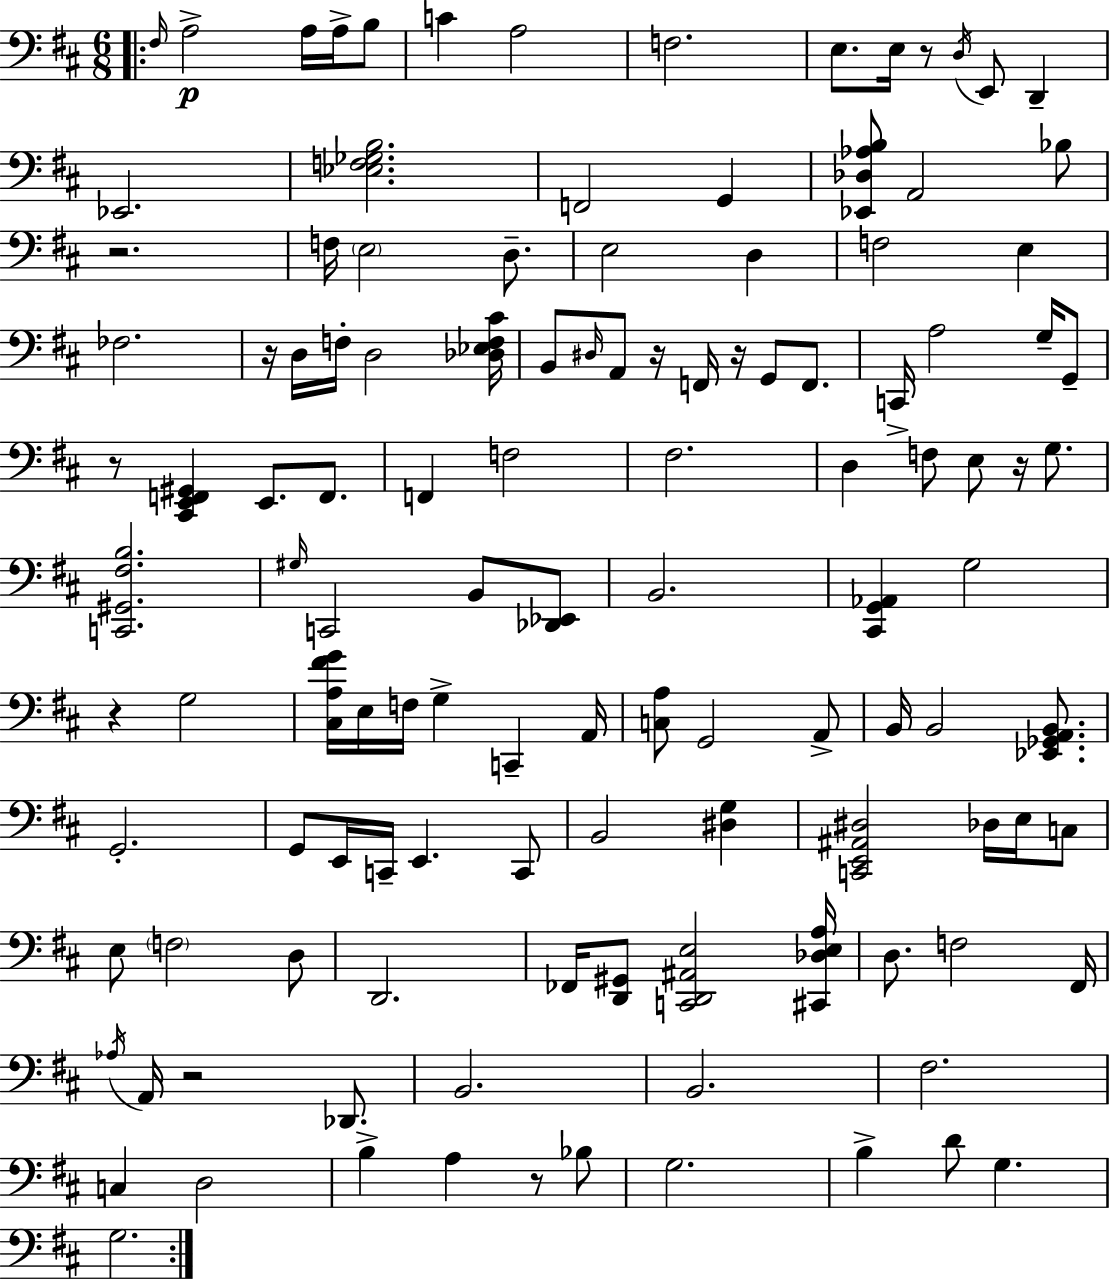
X:1
T:
M:6/8
L:1/8
K:D clef=bass
|: {F,/2} !p!!accent!A,4 A,/2 !accent!A,/2 B, | =C2 A,4 | =F,6 | E,3/2 E,/2 z {/D,/2} E,, !tenuto!D,,2 |
_E,,6 | [_E,=F,_G,B,]6 | =F,,4 G,,2 | [_E,,_D,_A,B,] =A,,4 _B, |
z6 | =F,/2 E,4 !tenuto!D,3/2 | E,4 D,2 | =F,4 E,2 |
_F,6 | z/2 D,/2 .=F,/2 D,4 [_D,_E,=F,C]/2 | B,, {^D,/2} A,, z/2 =F,,/2 z/2 G,, =F,,3/2 | !accent!=C,,/2 A,4 !tenuto!G,/2 !tenuto!G,, |
z [C,,E,,=F,,^G,,]2 E,,3/2 =F,,3/2 | =F,,2 =F,4 | F,6 | D,2 =F, E, z/2 G,3/2 |
[=C,,^G,,F,B,]6 | {^G,/2} =C,,4 B,, [_D,,_E,,] | B,,6 | [C,,G,,_A,,]2 G,4 |
z2 G,4 | [C,A,FG]/2 E,/2 =F,/2 !accent!G,2 !tenuto!=C,,2 A,,/2 | [=C,A,] G,,4 !accent!A,, | B,,/2 B,,4 [_E,,_G,,A,,B,,]3/2 |
.G,,6 | G,, E,,/2 !tenuto!=C,,/2 E,,3 =C,, | B,,4 [^D,G,]2 | [=C,,E,,^A,,^D,]4 _D,/2 E,/2 =C, |
E, =F,4 D, | D,,6 | _F,,/2 [D,,^G,,] [=C,,D,,^A,,E,]4 [^C,,_D,E,=A,]/2 | D,3/2 =F,4 ^F,,/2 |
{/_A,/2} =A,,/2 z4 _D,,3/2 | B,,6 | B,,6 | F,6 |
=C,2 D,4 | !accent!B,2 A,2 z _B, | G,6 | !accent!B,2 D G,3 |
G,6 :|